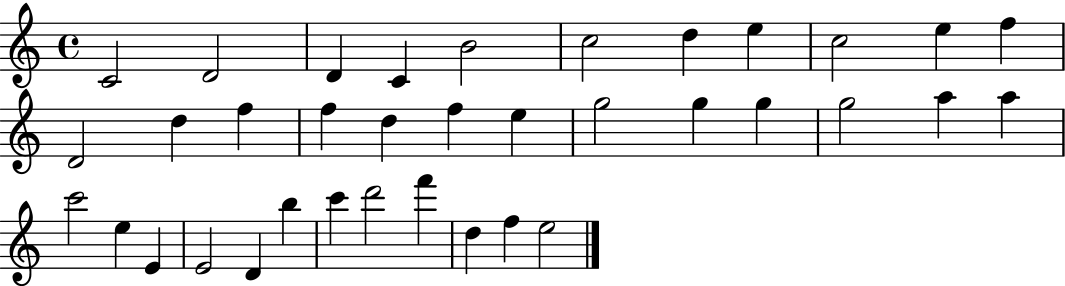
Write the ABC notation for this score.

X:1
T:
M:C
L:1/8
K:C
C4 D4 | D2 C2 B4 | c4 d2 e2 | c4 e2 f2 |
D4 d2 f2 | f2 d2 f2 e2 | g4 g2 g2 | g4 a2 a2 |
c'4 e2 E2 | E4 D2 b2 | c'2 d'4 f'2 | d2 f2 e4 |]